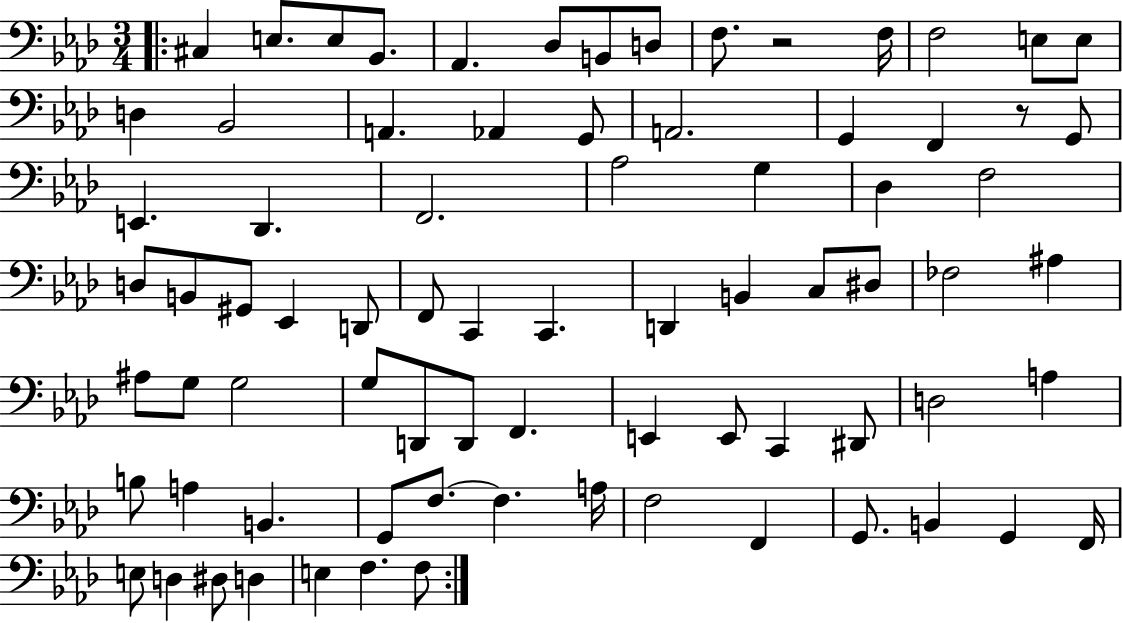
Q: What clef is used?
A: bass